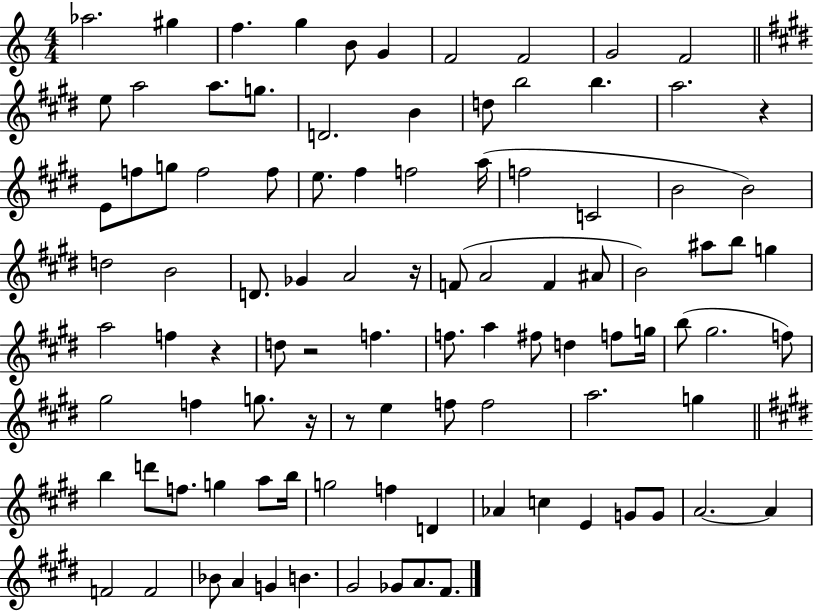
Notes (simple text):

Ab5/h. G#5/q F5/q. G5/q B4/e G4/q F4/h F4/h G4/h F4/h E5/e A5/h A5/e. G5/e. D4/h. B4/q D5/e B5/h B5/q. A5/h. R/q E4/e F5/e G5/e F5/h F5/e E5/e. F#5/q F5/h A5/s F5/h C4/h B4/h B4/h D5/h B4/h D4/e. Gb4/q A4/h R/s F4/e A4/h F4/q A#4/e B4/h A#5/e B5/e G5/q A5/h F5/q R/q D5/e R/h F5/q. F5/e. A5/q F#5/e D5/q F5/e G5/s B5/e G#5/h. F5/e G#5/h F5/q G5/e. R/s R/e E5/q F5/e F5/h A5/h. G5/q B5/q D6/e F5/e. G5/q A5/e B5/s G5/h F5/q D4/q Ab4/q C5/q E4/q G4/e G4/e A4/h. A4/q F4/h F4/h Bb4/e A4/q G4/q B4/q. G#4/h Gb4/e A4/e. F#4/e.